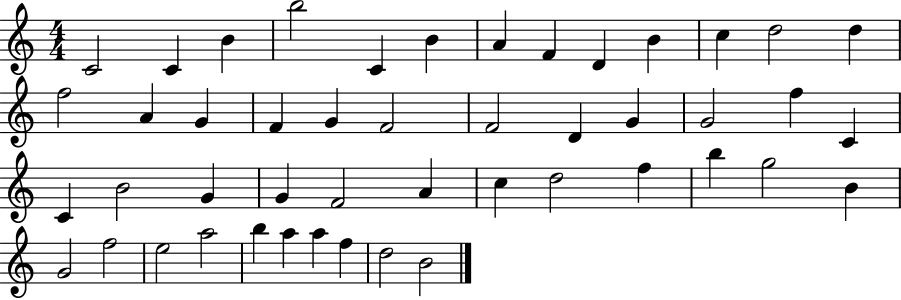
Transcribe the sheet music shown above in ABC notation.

X:1
T:
M:4/4
L:1/8
K:C
C4 C2 B2 | b4 C2 B2 | A2 F2 D2 B2 | c2 d4 d2 |
f4 A2 G2 | F2 G2 F4 | F4 D2 G2 | G4 f2 C2 |
C2 B4 G2 | G2 F4 A2 | c2 d4 f2 | b2 g4 B2 |
G4 f4 | e4 a4 | b2 a2 a2 f2 | d4 B4 |]